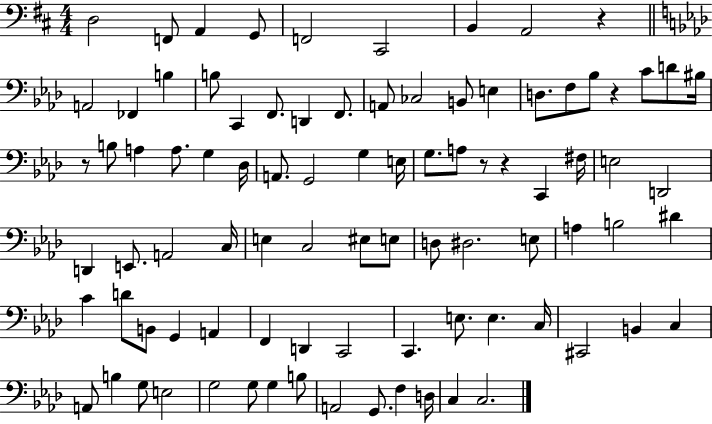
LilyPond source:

{
  \clef bass
  \numericTimeSignature
  \time 4/4
  \key d \major
  d2 f,8 a,4 g,8 | f,2 cis,2 | b,4 a,2 r4 | \bar "||" \break \key aes \major a,2 fes,4 b4 | b8 c,4 f,8. d,4 f,8. | a,8 ces2 b,8 e4 | d8. f8 bes8 r4 c'8 d'8 bis16 | \break r8 b8 a4 a8. g4 des16 | a,8. g,2 g4 e16 | g8. a8 r8 r4 c,4 fis16 | e2 d,2 | \break d,4 e,8. a,2 c16 | e4 c2 eis8 e8 | d8 dis2. e8 | a4 b2 dis'4 | \break c'4 d'8 b,8 g,4 a,4 | f,4 d,4 c,2 | c,4. e8. e4. c16 | cis,2 b,4 c4 | \break a,8 b4 g8 e2 | g2 g8 g4 b8 | a,2 g,8. f4 d16 | c4 c2. | \break \bar "|."
}